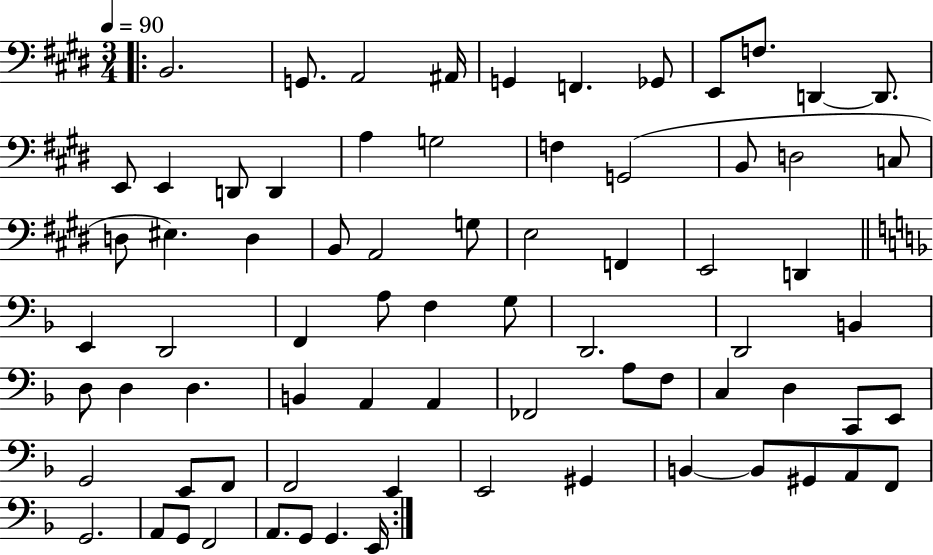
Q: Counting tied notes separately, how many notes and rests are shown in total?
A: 74